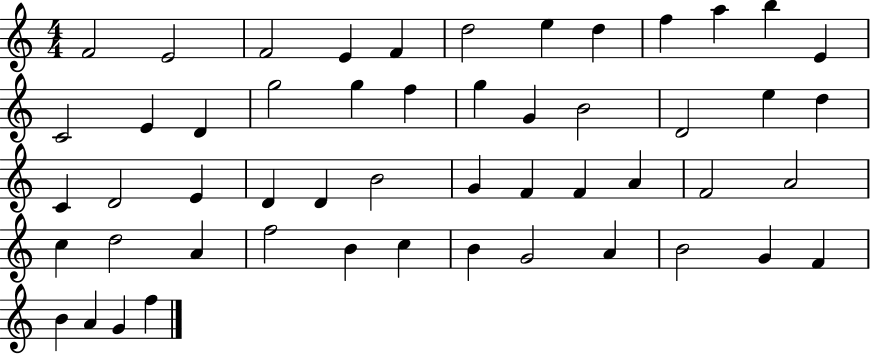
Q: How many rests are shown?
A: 0